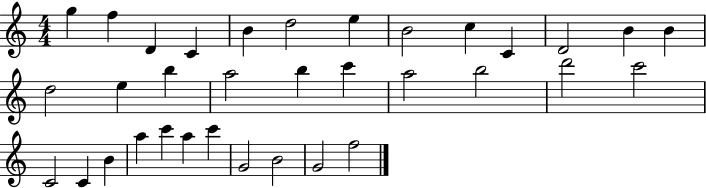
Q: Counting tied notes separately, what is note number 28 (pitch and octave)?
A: C6